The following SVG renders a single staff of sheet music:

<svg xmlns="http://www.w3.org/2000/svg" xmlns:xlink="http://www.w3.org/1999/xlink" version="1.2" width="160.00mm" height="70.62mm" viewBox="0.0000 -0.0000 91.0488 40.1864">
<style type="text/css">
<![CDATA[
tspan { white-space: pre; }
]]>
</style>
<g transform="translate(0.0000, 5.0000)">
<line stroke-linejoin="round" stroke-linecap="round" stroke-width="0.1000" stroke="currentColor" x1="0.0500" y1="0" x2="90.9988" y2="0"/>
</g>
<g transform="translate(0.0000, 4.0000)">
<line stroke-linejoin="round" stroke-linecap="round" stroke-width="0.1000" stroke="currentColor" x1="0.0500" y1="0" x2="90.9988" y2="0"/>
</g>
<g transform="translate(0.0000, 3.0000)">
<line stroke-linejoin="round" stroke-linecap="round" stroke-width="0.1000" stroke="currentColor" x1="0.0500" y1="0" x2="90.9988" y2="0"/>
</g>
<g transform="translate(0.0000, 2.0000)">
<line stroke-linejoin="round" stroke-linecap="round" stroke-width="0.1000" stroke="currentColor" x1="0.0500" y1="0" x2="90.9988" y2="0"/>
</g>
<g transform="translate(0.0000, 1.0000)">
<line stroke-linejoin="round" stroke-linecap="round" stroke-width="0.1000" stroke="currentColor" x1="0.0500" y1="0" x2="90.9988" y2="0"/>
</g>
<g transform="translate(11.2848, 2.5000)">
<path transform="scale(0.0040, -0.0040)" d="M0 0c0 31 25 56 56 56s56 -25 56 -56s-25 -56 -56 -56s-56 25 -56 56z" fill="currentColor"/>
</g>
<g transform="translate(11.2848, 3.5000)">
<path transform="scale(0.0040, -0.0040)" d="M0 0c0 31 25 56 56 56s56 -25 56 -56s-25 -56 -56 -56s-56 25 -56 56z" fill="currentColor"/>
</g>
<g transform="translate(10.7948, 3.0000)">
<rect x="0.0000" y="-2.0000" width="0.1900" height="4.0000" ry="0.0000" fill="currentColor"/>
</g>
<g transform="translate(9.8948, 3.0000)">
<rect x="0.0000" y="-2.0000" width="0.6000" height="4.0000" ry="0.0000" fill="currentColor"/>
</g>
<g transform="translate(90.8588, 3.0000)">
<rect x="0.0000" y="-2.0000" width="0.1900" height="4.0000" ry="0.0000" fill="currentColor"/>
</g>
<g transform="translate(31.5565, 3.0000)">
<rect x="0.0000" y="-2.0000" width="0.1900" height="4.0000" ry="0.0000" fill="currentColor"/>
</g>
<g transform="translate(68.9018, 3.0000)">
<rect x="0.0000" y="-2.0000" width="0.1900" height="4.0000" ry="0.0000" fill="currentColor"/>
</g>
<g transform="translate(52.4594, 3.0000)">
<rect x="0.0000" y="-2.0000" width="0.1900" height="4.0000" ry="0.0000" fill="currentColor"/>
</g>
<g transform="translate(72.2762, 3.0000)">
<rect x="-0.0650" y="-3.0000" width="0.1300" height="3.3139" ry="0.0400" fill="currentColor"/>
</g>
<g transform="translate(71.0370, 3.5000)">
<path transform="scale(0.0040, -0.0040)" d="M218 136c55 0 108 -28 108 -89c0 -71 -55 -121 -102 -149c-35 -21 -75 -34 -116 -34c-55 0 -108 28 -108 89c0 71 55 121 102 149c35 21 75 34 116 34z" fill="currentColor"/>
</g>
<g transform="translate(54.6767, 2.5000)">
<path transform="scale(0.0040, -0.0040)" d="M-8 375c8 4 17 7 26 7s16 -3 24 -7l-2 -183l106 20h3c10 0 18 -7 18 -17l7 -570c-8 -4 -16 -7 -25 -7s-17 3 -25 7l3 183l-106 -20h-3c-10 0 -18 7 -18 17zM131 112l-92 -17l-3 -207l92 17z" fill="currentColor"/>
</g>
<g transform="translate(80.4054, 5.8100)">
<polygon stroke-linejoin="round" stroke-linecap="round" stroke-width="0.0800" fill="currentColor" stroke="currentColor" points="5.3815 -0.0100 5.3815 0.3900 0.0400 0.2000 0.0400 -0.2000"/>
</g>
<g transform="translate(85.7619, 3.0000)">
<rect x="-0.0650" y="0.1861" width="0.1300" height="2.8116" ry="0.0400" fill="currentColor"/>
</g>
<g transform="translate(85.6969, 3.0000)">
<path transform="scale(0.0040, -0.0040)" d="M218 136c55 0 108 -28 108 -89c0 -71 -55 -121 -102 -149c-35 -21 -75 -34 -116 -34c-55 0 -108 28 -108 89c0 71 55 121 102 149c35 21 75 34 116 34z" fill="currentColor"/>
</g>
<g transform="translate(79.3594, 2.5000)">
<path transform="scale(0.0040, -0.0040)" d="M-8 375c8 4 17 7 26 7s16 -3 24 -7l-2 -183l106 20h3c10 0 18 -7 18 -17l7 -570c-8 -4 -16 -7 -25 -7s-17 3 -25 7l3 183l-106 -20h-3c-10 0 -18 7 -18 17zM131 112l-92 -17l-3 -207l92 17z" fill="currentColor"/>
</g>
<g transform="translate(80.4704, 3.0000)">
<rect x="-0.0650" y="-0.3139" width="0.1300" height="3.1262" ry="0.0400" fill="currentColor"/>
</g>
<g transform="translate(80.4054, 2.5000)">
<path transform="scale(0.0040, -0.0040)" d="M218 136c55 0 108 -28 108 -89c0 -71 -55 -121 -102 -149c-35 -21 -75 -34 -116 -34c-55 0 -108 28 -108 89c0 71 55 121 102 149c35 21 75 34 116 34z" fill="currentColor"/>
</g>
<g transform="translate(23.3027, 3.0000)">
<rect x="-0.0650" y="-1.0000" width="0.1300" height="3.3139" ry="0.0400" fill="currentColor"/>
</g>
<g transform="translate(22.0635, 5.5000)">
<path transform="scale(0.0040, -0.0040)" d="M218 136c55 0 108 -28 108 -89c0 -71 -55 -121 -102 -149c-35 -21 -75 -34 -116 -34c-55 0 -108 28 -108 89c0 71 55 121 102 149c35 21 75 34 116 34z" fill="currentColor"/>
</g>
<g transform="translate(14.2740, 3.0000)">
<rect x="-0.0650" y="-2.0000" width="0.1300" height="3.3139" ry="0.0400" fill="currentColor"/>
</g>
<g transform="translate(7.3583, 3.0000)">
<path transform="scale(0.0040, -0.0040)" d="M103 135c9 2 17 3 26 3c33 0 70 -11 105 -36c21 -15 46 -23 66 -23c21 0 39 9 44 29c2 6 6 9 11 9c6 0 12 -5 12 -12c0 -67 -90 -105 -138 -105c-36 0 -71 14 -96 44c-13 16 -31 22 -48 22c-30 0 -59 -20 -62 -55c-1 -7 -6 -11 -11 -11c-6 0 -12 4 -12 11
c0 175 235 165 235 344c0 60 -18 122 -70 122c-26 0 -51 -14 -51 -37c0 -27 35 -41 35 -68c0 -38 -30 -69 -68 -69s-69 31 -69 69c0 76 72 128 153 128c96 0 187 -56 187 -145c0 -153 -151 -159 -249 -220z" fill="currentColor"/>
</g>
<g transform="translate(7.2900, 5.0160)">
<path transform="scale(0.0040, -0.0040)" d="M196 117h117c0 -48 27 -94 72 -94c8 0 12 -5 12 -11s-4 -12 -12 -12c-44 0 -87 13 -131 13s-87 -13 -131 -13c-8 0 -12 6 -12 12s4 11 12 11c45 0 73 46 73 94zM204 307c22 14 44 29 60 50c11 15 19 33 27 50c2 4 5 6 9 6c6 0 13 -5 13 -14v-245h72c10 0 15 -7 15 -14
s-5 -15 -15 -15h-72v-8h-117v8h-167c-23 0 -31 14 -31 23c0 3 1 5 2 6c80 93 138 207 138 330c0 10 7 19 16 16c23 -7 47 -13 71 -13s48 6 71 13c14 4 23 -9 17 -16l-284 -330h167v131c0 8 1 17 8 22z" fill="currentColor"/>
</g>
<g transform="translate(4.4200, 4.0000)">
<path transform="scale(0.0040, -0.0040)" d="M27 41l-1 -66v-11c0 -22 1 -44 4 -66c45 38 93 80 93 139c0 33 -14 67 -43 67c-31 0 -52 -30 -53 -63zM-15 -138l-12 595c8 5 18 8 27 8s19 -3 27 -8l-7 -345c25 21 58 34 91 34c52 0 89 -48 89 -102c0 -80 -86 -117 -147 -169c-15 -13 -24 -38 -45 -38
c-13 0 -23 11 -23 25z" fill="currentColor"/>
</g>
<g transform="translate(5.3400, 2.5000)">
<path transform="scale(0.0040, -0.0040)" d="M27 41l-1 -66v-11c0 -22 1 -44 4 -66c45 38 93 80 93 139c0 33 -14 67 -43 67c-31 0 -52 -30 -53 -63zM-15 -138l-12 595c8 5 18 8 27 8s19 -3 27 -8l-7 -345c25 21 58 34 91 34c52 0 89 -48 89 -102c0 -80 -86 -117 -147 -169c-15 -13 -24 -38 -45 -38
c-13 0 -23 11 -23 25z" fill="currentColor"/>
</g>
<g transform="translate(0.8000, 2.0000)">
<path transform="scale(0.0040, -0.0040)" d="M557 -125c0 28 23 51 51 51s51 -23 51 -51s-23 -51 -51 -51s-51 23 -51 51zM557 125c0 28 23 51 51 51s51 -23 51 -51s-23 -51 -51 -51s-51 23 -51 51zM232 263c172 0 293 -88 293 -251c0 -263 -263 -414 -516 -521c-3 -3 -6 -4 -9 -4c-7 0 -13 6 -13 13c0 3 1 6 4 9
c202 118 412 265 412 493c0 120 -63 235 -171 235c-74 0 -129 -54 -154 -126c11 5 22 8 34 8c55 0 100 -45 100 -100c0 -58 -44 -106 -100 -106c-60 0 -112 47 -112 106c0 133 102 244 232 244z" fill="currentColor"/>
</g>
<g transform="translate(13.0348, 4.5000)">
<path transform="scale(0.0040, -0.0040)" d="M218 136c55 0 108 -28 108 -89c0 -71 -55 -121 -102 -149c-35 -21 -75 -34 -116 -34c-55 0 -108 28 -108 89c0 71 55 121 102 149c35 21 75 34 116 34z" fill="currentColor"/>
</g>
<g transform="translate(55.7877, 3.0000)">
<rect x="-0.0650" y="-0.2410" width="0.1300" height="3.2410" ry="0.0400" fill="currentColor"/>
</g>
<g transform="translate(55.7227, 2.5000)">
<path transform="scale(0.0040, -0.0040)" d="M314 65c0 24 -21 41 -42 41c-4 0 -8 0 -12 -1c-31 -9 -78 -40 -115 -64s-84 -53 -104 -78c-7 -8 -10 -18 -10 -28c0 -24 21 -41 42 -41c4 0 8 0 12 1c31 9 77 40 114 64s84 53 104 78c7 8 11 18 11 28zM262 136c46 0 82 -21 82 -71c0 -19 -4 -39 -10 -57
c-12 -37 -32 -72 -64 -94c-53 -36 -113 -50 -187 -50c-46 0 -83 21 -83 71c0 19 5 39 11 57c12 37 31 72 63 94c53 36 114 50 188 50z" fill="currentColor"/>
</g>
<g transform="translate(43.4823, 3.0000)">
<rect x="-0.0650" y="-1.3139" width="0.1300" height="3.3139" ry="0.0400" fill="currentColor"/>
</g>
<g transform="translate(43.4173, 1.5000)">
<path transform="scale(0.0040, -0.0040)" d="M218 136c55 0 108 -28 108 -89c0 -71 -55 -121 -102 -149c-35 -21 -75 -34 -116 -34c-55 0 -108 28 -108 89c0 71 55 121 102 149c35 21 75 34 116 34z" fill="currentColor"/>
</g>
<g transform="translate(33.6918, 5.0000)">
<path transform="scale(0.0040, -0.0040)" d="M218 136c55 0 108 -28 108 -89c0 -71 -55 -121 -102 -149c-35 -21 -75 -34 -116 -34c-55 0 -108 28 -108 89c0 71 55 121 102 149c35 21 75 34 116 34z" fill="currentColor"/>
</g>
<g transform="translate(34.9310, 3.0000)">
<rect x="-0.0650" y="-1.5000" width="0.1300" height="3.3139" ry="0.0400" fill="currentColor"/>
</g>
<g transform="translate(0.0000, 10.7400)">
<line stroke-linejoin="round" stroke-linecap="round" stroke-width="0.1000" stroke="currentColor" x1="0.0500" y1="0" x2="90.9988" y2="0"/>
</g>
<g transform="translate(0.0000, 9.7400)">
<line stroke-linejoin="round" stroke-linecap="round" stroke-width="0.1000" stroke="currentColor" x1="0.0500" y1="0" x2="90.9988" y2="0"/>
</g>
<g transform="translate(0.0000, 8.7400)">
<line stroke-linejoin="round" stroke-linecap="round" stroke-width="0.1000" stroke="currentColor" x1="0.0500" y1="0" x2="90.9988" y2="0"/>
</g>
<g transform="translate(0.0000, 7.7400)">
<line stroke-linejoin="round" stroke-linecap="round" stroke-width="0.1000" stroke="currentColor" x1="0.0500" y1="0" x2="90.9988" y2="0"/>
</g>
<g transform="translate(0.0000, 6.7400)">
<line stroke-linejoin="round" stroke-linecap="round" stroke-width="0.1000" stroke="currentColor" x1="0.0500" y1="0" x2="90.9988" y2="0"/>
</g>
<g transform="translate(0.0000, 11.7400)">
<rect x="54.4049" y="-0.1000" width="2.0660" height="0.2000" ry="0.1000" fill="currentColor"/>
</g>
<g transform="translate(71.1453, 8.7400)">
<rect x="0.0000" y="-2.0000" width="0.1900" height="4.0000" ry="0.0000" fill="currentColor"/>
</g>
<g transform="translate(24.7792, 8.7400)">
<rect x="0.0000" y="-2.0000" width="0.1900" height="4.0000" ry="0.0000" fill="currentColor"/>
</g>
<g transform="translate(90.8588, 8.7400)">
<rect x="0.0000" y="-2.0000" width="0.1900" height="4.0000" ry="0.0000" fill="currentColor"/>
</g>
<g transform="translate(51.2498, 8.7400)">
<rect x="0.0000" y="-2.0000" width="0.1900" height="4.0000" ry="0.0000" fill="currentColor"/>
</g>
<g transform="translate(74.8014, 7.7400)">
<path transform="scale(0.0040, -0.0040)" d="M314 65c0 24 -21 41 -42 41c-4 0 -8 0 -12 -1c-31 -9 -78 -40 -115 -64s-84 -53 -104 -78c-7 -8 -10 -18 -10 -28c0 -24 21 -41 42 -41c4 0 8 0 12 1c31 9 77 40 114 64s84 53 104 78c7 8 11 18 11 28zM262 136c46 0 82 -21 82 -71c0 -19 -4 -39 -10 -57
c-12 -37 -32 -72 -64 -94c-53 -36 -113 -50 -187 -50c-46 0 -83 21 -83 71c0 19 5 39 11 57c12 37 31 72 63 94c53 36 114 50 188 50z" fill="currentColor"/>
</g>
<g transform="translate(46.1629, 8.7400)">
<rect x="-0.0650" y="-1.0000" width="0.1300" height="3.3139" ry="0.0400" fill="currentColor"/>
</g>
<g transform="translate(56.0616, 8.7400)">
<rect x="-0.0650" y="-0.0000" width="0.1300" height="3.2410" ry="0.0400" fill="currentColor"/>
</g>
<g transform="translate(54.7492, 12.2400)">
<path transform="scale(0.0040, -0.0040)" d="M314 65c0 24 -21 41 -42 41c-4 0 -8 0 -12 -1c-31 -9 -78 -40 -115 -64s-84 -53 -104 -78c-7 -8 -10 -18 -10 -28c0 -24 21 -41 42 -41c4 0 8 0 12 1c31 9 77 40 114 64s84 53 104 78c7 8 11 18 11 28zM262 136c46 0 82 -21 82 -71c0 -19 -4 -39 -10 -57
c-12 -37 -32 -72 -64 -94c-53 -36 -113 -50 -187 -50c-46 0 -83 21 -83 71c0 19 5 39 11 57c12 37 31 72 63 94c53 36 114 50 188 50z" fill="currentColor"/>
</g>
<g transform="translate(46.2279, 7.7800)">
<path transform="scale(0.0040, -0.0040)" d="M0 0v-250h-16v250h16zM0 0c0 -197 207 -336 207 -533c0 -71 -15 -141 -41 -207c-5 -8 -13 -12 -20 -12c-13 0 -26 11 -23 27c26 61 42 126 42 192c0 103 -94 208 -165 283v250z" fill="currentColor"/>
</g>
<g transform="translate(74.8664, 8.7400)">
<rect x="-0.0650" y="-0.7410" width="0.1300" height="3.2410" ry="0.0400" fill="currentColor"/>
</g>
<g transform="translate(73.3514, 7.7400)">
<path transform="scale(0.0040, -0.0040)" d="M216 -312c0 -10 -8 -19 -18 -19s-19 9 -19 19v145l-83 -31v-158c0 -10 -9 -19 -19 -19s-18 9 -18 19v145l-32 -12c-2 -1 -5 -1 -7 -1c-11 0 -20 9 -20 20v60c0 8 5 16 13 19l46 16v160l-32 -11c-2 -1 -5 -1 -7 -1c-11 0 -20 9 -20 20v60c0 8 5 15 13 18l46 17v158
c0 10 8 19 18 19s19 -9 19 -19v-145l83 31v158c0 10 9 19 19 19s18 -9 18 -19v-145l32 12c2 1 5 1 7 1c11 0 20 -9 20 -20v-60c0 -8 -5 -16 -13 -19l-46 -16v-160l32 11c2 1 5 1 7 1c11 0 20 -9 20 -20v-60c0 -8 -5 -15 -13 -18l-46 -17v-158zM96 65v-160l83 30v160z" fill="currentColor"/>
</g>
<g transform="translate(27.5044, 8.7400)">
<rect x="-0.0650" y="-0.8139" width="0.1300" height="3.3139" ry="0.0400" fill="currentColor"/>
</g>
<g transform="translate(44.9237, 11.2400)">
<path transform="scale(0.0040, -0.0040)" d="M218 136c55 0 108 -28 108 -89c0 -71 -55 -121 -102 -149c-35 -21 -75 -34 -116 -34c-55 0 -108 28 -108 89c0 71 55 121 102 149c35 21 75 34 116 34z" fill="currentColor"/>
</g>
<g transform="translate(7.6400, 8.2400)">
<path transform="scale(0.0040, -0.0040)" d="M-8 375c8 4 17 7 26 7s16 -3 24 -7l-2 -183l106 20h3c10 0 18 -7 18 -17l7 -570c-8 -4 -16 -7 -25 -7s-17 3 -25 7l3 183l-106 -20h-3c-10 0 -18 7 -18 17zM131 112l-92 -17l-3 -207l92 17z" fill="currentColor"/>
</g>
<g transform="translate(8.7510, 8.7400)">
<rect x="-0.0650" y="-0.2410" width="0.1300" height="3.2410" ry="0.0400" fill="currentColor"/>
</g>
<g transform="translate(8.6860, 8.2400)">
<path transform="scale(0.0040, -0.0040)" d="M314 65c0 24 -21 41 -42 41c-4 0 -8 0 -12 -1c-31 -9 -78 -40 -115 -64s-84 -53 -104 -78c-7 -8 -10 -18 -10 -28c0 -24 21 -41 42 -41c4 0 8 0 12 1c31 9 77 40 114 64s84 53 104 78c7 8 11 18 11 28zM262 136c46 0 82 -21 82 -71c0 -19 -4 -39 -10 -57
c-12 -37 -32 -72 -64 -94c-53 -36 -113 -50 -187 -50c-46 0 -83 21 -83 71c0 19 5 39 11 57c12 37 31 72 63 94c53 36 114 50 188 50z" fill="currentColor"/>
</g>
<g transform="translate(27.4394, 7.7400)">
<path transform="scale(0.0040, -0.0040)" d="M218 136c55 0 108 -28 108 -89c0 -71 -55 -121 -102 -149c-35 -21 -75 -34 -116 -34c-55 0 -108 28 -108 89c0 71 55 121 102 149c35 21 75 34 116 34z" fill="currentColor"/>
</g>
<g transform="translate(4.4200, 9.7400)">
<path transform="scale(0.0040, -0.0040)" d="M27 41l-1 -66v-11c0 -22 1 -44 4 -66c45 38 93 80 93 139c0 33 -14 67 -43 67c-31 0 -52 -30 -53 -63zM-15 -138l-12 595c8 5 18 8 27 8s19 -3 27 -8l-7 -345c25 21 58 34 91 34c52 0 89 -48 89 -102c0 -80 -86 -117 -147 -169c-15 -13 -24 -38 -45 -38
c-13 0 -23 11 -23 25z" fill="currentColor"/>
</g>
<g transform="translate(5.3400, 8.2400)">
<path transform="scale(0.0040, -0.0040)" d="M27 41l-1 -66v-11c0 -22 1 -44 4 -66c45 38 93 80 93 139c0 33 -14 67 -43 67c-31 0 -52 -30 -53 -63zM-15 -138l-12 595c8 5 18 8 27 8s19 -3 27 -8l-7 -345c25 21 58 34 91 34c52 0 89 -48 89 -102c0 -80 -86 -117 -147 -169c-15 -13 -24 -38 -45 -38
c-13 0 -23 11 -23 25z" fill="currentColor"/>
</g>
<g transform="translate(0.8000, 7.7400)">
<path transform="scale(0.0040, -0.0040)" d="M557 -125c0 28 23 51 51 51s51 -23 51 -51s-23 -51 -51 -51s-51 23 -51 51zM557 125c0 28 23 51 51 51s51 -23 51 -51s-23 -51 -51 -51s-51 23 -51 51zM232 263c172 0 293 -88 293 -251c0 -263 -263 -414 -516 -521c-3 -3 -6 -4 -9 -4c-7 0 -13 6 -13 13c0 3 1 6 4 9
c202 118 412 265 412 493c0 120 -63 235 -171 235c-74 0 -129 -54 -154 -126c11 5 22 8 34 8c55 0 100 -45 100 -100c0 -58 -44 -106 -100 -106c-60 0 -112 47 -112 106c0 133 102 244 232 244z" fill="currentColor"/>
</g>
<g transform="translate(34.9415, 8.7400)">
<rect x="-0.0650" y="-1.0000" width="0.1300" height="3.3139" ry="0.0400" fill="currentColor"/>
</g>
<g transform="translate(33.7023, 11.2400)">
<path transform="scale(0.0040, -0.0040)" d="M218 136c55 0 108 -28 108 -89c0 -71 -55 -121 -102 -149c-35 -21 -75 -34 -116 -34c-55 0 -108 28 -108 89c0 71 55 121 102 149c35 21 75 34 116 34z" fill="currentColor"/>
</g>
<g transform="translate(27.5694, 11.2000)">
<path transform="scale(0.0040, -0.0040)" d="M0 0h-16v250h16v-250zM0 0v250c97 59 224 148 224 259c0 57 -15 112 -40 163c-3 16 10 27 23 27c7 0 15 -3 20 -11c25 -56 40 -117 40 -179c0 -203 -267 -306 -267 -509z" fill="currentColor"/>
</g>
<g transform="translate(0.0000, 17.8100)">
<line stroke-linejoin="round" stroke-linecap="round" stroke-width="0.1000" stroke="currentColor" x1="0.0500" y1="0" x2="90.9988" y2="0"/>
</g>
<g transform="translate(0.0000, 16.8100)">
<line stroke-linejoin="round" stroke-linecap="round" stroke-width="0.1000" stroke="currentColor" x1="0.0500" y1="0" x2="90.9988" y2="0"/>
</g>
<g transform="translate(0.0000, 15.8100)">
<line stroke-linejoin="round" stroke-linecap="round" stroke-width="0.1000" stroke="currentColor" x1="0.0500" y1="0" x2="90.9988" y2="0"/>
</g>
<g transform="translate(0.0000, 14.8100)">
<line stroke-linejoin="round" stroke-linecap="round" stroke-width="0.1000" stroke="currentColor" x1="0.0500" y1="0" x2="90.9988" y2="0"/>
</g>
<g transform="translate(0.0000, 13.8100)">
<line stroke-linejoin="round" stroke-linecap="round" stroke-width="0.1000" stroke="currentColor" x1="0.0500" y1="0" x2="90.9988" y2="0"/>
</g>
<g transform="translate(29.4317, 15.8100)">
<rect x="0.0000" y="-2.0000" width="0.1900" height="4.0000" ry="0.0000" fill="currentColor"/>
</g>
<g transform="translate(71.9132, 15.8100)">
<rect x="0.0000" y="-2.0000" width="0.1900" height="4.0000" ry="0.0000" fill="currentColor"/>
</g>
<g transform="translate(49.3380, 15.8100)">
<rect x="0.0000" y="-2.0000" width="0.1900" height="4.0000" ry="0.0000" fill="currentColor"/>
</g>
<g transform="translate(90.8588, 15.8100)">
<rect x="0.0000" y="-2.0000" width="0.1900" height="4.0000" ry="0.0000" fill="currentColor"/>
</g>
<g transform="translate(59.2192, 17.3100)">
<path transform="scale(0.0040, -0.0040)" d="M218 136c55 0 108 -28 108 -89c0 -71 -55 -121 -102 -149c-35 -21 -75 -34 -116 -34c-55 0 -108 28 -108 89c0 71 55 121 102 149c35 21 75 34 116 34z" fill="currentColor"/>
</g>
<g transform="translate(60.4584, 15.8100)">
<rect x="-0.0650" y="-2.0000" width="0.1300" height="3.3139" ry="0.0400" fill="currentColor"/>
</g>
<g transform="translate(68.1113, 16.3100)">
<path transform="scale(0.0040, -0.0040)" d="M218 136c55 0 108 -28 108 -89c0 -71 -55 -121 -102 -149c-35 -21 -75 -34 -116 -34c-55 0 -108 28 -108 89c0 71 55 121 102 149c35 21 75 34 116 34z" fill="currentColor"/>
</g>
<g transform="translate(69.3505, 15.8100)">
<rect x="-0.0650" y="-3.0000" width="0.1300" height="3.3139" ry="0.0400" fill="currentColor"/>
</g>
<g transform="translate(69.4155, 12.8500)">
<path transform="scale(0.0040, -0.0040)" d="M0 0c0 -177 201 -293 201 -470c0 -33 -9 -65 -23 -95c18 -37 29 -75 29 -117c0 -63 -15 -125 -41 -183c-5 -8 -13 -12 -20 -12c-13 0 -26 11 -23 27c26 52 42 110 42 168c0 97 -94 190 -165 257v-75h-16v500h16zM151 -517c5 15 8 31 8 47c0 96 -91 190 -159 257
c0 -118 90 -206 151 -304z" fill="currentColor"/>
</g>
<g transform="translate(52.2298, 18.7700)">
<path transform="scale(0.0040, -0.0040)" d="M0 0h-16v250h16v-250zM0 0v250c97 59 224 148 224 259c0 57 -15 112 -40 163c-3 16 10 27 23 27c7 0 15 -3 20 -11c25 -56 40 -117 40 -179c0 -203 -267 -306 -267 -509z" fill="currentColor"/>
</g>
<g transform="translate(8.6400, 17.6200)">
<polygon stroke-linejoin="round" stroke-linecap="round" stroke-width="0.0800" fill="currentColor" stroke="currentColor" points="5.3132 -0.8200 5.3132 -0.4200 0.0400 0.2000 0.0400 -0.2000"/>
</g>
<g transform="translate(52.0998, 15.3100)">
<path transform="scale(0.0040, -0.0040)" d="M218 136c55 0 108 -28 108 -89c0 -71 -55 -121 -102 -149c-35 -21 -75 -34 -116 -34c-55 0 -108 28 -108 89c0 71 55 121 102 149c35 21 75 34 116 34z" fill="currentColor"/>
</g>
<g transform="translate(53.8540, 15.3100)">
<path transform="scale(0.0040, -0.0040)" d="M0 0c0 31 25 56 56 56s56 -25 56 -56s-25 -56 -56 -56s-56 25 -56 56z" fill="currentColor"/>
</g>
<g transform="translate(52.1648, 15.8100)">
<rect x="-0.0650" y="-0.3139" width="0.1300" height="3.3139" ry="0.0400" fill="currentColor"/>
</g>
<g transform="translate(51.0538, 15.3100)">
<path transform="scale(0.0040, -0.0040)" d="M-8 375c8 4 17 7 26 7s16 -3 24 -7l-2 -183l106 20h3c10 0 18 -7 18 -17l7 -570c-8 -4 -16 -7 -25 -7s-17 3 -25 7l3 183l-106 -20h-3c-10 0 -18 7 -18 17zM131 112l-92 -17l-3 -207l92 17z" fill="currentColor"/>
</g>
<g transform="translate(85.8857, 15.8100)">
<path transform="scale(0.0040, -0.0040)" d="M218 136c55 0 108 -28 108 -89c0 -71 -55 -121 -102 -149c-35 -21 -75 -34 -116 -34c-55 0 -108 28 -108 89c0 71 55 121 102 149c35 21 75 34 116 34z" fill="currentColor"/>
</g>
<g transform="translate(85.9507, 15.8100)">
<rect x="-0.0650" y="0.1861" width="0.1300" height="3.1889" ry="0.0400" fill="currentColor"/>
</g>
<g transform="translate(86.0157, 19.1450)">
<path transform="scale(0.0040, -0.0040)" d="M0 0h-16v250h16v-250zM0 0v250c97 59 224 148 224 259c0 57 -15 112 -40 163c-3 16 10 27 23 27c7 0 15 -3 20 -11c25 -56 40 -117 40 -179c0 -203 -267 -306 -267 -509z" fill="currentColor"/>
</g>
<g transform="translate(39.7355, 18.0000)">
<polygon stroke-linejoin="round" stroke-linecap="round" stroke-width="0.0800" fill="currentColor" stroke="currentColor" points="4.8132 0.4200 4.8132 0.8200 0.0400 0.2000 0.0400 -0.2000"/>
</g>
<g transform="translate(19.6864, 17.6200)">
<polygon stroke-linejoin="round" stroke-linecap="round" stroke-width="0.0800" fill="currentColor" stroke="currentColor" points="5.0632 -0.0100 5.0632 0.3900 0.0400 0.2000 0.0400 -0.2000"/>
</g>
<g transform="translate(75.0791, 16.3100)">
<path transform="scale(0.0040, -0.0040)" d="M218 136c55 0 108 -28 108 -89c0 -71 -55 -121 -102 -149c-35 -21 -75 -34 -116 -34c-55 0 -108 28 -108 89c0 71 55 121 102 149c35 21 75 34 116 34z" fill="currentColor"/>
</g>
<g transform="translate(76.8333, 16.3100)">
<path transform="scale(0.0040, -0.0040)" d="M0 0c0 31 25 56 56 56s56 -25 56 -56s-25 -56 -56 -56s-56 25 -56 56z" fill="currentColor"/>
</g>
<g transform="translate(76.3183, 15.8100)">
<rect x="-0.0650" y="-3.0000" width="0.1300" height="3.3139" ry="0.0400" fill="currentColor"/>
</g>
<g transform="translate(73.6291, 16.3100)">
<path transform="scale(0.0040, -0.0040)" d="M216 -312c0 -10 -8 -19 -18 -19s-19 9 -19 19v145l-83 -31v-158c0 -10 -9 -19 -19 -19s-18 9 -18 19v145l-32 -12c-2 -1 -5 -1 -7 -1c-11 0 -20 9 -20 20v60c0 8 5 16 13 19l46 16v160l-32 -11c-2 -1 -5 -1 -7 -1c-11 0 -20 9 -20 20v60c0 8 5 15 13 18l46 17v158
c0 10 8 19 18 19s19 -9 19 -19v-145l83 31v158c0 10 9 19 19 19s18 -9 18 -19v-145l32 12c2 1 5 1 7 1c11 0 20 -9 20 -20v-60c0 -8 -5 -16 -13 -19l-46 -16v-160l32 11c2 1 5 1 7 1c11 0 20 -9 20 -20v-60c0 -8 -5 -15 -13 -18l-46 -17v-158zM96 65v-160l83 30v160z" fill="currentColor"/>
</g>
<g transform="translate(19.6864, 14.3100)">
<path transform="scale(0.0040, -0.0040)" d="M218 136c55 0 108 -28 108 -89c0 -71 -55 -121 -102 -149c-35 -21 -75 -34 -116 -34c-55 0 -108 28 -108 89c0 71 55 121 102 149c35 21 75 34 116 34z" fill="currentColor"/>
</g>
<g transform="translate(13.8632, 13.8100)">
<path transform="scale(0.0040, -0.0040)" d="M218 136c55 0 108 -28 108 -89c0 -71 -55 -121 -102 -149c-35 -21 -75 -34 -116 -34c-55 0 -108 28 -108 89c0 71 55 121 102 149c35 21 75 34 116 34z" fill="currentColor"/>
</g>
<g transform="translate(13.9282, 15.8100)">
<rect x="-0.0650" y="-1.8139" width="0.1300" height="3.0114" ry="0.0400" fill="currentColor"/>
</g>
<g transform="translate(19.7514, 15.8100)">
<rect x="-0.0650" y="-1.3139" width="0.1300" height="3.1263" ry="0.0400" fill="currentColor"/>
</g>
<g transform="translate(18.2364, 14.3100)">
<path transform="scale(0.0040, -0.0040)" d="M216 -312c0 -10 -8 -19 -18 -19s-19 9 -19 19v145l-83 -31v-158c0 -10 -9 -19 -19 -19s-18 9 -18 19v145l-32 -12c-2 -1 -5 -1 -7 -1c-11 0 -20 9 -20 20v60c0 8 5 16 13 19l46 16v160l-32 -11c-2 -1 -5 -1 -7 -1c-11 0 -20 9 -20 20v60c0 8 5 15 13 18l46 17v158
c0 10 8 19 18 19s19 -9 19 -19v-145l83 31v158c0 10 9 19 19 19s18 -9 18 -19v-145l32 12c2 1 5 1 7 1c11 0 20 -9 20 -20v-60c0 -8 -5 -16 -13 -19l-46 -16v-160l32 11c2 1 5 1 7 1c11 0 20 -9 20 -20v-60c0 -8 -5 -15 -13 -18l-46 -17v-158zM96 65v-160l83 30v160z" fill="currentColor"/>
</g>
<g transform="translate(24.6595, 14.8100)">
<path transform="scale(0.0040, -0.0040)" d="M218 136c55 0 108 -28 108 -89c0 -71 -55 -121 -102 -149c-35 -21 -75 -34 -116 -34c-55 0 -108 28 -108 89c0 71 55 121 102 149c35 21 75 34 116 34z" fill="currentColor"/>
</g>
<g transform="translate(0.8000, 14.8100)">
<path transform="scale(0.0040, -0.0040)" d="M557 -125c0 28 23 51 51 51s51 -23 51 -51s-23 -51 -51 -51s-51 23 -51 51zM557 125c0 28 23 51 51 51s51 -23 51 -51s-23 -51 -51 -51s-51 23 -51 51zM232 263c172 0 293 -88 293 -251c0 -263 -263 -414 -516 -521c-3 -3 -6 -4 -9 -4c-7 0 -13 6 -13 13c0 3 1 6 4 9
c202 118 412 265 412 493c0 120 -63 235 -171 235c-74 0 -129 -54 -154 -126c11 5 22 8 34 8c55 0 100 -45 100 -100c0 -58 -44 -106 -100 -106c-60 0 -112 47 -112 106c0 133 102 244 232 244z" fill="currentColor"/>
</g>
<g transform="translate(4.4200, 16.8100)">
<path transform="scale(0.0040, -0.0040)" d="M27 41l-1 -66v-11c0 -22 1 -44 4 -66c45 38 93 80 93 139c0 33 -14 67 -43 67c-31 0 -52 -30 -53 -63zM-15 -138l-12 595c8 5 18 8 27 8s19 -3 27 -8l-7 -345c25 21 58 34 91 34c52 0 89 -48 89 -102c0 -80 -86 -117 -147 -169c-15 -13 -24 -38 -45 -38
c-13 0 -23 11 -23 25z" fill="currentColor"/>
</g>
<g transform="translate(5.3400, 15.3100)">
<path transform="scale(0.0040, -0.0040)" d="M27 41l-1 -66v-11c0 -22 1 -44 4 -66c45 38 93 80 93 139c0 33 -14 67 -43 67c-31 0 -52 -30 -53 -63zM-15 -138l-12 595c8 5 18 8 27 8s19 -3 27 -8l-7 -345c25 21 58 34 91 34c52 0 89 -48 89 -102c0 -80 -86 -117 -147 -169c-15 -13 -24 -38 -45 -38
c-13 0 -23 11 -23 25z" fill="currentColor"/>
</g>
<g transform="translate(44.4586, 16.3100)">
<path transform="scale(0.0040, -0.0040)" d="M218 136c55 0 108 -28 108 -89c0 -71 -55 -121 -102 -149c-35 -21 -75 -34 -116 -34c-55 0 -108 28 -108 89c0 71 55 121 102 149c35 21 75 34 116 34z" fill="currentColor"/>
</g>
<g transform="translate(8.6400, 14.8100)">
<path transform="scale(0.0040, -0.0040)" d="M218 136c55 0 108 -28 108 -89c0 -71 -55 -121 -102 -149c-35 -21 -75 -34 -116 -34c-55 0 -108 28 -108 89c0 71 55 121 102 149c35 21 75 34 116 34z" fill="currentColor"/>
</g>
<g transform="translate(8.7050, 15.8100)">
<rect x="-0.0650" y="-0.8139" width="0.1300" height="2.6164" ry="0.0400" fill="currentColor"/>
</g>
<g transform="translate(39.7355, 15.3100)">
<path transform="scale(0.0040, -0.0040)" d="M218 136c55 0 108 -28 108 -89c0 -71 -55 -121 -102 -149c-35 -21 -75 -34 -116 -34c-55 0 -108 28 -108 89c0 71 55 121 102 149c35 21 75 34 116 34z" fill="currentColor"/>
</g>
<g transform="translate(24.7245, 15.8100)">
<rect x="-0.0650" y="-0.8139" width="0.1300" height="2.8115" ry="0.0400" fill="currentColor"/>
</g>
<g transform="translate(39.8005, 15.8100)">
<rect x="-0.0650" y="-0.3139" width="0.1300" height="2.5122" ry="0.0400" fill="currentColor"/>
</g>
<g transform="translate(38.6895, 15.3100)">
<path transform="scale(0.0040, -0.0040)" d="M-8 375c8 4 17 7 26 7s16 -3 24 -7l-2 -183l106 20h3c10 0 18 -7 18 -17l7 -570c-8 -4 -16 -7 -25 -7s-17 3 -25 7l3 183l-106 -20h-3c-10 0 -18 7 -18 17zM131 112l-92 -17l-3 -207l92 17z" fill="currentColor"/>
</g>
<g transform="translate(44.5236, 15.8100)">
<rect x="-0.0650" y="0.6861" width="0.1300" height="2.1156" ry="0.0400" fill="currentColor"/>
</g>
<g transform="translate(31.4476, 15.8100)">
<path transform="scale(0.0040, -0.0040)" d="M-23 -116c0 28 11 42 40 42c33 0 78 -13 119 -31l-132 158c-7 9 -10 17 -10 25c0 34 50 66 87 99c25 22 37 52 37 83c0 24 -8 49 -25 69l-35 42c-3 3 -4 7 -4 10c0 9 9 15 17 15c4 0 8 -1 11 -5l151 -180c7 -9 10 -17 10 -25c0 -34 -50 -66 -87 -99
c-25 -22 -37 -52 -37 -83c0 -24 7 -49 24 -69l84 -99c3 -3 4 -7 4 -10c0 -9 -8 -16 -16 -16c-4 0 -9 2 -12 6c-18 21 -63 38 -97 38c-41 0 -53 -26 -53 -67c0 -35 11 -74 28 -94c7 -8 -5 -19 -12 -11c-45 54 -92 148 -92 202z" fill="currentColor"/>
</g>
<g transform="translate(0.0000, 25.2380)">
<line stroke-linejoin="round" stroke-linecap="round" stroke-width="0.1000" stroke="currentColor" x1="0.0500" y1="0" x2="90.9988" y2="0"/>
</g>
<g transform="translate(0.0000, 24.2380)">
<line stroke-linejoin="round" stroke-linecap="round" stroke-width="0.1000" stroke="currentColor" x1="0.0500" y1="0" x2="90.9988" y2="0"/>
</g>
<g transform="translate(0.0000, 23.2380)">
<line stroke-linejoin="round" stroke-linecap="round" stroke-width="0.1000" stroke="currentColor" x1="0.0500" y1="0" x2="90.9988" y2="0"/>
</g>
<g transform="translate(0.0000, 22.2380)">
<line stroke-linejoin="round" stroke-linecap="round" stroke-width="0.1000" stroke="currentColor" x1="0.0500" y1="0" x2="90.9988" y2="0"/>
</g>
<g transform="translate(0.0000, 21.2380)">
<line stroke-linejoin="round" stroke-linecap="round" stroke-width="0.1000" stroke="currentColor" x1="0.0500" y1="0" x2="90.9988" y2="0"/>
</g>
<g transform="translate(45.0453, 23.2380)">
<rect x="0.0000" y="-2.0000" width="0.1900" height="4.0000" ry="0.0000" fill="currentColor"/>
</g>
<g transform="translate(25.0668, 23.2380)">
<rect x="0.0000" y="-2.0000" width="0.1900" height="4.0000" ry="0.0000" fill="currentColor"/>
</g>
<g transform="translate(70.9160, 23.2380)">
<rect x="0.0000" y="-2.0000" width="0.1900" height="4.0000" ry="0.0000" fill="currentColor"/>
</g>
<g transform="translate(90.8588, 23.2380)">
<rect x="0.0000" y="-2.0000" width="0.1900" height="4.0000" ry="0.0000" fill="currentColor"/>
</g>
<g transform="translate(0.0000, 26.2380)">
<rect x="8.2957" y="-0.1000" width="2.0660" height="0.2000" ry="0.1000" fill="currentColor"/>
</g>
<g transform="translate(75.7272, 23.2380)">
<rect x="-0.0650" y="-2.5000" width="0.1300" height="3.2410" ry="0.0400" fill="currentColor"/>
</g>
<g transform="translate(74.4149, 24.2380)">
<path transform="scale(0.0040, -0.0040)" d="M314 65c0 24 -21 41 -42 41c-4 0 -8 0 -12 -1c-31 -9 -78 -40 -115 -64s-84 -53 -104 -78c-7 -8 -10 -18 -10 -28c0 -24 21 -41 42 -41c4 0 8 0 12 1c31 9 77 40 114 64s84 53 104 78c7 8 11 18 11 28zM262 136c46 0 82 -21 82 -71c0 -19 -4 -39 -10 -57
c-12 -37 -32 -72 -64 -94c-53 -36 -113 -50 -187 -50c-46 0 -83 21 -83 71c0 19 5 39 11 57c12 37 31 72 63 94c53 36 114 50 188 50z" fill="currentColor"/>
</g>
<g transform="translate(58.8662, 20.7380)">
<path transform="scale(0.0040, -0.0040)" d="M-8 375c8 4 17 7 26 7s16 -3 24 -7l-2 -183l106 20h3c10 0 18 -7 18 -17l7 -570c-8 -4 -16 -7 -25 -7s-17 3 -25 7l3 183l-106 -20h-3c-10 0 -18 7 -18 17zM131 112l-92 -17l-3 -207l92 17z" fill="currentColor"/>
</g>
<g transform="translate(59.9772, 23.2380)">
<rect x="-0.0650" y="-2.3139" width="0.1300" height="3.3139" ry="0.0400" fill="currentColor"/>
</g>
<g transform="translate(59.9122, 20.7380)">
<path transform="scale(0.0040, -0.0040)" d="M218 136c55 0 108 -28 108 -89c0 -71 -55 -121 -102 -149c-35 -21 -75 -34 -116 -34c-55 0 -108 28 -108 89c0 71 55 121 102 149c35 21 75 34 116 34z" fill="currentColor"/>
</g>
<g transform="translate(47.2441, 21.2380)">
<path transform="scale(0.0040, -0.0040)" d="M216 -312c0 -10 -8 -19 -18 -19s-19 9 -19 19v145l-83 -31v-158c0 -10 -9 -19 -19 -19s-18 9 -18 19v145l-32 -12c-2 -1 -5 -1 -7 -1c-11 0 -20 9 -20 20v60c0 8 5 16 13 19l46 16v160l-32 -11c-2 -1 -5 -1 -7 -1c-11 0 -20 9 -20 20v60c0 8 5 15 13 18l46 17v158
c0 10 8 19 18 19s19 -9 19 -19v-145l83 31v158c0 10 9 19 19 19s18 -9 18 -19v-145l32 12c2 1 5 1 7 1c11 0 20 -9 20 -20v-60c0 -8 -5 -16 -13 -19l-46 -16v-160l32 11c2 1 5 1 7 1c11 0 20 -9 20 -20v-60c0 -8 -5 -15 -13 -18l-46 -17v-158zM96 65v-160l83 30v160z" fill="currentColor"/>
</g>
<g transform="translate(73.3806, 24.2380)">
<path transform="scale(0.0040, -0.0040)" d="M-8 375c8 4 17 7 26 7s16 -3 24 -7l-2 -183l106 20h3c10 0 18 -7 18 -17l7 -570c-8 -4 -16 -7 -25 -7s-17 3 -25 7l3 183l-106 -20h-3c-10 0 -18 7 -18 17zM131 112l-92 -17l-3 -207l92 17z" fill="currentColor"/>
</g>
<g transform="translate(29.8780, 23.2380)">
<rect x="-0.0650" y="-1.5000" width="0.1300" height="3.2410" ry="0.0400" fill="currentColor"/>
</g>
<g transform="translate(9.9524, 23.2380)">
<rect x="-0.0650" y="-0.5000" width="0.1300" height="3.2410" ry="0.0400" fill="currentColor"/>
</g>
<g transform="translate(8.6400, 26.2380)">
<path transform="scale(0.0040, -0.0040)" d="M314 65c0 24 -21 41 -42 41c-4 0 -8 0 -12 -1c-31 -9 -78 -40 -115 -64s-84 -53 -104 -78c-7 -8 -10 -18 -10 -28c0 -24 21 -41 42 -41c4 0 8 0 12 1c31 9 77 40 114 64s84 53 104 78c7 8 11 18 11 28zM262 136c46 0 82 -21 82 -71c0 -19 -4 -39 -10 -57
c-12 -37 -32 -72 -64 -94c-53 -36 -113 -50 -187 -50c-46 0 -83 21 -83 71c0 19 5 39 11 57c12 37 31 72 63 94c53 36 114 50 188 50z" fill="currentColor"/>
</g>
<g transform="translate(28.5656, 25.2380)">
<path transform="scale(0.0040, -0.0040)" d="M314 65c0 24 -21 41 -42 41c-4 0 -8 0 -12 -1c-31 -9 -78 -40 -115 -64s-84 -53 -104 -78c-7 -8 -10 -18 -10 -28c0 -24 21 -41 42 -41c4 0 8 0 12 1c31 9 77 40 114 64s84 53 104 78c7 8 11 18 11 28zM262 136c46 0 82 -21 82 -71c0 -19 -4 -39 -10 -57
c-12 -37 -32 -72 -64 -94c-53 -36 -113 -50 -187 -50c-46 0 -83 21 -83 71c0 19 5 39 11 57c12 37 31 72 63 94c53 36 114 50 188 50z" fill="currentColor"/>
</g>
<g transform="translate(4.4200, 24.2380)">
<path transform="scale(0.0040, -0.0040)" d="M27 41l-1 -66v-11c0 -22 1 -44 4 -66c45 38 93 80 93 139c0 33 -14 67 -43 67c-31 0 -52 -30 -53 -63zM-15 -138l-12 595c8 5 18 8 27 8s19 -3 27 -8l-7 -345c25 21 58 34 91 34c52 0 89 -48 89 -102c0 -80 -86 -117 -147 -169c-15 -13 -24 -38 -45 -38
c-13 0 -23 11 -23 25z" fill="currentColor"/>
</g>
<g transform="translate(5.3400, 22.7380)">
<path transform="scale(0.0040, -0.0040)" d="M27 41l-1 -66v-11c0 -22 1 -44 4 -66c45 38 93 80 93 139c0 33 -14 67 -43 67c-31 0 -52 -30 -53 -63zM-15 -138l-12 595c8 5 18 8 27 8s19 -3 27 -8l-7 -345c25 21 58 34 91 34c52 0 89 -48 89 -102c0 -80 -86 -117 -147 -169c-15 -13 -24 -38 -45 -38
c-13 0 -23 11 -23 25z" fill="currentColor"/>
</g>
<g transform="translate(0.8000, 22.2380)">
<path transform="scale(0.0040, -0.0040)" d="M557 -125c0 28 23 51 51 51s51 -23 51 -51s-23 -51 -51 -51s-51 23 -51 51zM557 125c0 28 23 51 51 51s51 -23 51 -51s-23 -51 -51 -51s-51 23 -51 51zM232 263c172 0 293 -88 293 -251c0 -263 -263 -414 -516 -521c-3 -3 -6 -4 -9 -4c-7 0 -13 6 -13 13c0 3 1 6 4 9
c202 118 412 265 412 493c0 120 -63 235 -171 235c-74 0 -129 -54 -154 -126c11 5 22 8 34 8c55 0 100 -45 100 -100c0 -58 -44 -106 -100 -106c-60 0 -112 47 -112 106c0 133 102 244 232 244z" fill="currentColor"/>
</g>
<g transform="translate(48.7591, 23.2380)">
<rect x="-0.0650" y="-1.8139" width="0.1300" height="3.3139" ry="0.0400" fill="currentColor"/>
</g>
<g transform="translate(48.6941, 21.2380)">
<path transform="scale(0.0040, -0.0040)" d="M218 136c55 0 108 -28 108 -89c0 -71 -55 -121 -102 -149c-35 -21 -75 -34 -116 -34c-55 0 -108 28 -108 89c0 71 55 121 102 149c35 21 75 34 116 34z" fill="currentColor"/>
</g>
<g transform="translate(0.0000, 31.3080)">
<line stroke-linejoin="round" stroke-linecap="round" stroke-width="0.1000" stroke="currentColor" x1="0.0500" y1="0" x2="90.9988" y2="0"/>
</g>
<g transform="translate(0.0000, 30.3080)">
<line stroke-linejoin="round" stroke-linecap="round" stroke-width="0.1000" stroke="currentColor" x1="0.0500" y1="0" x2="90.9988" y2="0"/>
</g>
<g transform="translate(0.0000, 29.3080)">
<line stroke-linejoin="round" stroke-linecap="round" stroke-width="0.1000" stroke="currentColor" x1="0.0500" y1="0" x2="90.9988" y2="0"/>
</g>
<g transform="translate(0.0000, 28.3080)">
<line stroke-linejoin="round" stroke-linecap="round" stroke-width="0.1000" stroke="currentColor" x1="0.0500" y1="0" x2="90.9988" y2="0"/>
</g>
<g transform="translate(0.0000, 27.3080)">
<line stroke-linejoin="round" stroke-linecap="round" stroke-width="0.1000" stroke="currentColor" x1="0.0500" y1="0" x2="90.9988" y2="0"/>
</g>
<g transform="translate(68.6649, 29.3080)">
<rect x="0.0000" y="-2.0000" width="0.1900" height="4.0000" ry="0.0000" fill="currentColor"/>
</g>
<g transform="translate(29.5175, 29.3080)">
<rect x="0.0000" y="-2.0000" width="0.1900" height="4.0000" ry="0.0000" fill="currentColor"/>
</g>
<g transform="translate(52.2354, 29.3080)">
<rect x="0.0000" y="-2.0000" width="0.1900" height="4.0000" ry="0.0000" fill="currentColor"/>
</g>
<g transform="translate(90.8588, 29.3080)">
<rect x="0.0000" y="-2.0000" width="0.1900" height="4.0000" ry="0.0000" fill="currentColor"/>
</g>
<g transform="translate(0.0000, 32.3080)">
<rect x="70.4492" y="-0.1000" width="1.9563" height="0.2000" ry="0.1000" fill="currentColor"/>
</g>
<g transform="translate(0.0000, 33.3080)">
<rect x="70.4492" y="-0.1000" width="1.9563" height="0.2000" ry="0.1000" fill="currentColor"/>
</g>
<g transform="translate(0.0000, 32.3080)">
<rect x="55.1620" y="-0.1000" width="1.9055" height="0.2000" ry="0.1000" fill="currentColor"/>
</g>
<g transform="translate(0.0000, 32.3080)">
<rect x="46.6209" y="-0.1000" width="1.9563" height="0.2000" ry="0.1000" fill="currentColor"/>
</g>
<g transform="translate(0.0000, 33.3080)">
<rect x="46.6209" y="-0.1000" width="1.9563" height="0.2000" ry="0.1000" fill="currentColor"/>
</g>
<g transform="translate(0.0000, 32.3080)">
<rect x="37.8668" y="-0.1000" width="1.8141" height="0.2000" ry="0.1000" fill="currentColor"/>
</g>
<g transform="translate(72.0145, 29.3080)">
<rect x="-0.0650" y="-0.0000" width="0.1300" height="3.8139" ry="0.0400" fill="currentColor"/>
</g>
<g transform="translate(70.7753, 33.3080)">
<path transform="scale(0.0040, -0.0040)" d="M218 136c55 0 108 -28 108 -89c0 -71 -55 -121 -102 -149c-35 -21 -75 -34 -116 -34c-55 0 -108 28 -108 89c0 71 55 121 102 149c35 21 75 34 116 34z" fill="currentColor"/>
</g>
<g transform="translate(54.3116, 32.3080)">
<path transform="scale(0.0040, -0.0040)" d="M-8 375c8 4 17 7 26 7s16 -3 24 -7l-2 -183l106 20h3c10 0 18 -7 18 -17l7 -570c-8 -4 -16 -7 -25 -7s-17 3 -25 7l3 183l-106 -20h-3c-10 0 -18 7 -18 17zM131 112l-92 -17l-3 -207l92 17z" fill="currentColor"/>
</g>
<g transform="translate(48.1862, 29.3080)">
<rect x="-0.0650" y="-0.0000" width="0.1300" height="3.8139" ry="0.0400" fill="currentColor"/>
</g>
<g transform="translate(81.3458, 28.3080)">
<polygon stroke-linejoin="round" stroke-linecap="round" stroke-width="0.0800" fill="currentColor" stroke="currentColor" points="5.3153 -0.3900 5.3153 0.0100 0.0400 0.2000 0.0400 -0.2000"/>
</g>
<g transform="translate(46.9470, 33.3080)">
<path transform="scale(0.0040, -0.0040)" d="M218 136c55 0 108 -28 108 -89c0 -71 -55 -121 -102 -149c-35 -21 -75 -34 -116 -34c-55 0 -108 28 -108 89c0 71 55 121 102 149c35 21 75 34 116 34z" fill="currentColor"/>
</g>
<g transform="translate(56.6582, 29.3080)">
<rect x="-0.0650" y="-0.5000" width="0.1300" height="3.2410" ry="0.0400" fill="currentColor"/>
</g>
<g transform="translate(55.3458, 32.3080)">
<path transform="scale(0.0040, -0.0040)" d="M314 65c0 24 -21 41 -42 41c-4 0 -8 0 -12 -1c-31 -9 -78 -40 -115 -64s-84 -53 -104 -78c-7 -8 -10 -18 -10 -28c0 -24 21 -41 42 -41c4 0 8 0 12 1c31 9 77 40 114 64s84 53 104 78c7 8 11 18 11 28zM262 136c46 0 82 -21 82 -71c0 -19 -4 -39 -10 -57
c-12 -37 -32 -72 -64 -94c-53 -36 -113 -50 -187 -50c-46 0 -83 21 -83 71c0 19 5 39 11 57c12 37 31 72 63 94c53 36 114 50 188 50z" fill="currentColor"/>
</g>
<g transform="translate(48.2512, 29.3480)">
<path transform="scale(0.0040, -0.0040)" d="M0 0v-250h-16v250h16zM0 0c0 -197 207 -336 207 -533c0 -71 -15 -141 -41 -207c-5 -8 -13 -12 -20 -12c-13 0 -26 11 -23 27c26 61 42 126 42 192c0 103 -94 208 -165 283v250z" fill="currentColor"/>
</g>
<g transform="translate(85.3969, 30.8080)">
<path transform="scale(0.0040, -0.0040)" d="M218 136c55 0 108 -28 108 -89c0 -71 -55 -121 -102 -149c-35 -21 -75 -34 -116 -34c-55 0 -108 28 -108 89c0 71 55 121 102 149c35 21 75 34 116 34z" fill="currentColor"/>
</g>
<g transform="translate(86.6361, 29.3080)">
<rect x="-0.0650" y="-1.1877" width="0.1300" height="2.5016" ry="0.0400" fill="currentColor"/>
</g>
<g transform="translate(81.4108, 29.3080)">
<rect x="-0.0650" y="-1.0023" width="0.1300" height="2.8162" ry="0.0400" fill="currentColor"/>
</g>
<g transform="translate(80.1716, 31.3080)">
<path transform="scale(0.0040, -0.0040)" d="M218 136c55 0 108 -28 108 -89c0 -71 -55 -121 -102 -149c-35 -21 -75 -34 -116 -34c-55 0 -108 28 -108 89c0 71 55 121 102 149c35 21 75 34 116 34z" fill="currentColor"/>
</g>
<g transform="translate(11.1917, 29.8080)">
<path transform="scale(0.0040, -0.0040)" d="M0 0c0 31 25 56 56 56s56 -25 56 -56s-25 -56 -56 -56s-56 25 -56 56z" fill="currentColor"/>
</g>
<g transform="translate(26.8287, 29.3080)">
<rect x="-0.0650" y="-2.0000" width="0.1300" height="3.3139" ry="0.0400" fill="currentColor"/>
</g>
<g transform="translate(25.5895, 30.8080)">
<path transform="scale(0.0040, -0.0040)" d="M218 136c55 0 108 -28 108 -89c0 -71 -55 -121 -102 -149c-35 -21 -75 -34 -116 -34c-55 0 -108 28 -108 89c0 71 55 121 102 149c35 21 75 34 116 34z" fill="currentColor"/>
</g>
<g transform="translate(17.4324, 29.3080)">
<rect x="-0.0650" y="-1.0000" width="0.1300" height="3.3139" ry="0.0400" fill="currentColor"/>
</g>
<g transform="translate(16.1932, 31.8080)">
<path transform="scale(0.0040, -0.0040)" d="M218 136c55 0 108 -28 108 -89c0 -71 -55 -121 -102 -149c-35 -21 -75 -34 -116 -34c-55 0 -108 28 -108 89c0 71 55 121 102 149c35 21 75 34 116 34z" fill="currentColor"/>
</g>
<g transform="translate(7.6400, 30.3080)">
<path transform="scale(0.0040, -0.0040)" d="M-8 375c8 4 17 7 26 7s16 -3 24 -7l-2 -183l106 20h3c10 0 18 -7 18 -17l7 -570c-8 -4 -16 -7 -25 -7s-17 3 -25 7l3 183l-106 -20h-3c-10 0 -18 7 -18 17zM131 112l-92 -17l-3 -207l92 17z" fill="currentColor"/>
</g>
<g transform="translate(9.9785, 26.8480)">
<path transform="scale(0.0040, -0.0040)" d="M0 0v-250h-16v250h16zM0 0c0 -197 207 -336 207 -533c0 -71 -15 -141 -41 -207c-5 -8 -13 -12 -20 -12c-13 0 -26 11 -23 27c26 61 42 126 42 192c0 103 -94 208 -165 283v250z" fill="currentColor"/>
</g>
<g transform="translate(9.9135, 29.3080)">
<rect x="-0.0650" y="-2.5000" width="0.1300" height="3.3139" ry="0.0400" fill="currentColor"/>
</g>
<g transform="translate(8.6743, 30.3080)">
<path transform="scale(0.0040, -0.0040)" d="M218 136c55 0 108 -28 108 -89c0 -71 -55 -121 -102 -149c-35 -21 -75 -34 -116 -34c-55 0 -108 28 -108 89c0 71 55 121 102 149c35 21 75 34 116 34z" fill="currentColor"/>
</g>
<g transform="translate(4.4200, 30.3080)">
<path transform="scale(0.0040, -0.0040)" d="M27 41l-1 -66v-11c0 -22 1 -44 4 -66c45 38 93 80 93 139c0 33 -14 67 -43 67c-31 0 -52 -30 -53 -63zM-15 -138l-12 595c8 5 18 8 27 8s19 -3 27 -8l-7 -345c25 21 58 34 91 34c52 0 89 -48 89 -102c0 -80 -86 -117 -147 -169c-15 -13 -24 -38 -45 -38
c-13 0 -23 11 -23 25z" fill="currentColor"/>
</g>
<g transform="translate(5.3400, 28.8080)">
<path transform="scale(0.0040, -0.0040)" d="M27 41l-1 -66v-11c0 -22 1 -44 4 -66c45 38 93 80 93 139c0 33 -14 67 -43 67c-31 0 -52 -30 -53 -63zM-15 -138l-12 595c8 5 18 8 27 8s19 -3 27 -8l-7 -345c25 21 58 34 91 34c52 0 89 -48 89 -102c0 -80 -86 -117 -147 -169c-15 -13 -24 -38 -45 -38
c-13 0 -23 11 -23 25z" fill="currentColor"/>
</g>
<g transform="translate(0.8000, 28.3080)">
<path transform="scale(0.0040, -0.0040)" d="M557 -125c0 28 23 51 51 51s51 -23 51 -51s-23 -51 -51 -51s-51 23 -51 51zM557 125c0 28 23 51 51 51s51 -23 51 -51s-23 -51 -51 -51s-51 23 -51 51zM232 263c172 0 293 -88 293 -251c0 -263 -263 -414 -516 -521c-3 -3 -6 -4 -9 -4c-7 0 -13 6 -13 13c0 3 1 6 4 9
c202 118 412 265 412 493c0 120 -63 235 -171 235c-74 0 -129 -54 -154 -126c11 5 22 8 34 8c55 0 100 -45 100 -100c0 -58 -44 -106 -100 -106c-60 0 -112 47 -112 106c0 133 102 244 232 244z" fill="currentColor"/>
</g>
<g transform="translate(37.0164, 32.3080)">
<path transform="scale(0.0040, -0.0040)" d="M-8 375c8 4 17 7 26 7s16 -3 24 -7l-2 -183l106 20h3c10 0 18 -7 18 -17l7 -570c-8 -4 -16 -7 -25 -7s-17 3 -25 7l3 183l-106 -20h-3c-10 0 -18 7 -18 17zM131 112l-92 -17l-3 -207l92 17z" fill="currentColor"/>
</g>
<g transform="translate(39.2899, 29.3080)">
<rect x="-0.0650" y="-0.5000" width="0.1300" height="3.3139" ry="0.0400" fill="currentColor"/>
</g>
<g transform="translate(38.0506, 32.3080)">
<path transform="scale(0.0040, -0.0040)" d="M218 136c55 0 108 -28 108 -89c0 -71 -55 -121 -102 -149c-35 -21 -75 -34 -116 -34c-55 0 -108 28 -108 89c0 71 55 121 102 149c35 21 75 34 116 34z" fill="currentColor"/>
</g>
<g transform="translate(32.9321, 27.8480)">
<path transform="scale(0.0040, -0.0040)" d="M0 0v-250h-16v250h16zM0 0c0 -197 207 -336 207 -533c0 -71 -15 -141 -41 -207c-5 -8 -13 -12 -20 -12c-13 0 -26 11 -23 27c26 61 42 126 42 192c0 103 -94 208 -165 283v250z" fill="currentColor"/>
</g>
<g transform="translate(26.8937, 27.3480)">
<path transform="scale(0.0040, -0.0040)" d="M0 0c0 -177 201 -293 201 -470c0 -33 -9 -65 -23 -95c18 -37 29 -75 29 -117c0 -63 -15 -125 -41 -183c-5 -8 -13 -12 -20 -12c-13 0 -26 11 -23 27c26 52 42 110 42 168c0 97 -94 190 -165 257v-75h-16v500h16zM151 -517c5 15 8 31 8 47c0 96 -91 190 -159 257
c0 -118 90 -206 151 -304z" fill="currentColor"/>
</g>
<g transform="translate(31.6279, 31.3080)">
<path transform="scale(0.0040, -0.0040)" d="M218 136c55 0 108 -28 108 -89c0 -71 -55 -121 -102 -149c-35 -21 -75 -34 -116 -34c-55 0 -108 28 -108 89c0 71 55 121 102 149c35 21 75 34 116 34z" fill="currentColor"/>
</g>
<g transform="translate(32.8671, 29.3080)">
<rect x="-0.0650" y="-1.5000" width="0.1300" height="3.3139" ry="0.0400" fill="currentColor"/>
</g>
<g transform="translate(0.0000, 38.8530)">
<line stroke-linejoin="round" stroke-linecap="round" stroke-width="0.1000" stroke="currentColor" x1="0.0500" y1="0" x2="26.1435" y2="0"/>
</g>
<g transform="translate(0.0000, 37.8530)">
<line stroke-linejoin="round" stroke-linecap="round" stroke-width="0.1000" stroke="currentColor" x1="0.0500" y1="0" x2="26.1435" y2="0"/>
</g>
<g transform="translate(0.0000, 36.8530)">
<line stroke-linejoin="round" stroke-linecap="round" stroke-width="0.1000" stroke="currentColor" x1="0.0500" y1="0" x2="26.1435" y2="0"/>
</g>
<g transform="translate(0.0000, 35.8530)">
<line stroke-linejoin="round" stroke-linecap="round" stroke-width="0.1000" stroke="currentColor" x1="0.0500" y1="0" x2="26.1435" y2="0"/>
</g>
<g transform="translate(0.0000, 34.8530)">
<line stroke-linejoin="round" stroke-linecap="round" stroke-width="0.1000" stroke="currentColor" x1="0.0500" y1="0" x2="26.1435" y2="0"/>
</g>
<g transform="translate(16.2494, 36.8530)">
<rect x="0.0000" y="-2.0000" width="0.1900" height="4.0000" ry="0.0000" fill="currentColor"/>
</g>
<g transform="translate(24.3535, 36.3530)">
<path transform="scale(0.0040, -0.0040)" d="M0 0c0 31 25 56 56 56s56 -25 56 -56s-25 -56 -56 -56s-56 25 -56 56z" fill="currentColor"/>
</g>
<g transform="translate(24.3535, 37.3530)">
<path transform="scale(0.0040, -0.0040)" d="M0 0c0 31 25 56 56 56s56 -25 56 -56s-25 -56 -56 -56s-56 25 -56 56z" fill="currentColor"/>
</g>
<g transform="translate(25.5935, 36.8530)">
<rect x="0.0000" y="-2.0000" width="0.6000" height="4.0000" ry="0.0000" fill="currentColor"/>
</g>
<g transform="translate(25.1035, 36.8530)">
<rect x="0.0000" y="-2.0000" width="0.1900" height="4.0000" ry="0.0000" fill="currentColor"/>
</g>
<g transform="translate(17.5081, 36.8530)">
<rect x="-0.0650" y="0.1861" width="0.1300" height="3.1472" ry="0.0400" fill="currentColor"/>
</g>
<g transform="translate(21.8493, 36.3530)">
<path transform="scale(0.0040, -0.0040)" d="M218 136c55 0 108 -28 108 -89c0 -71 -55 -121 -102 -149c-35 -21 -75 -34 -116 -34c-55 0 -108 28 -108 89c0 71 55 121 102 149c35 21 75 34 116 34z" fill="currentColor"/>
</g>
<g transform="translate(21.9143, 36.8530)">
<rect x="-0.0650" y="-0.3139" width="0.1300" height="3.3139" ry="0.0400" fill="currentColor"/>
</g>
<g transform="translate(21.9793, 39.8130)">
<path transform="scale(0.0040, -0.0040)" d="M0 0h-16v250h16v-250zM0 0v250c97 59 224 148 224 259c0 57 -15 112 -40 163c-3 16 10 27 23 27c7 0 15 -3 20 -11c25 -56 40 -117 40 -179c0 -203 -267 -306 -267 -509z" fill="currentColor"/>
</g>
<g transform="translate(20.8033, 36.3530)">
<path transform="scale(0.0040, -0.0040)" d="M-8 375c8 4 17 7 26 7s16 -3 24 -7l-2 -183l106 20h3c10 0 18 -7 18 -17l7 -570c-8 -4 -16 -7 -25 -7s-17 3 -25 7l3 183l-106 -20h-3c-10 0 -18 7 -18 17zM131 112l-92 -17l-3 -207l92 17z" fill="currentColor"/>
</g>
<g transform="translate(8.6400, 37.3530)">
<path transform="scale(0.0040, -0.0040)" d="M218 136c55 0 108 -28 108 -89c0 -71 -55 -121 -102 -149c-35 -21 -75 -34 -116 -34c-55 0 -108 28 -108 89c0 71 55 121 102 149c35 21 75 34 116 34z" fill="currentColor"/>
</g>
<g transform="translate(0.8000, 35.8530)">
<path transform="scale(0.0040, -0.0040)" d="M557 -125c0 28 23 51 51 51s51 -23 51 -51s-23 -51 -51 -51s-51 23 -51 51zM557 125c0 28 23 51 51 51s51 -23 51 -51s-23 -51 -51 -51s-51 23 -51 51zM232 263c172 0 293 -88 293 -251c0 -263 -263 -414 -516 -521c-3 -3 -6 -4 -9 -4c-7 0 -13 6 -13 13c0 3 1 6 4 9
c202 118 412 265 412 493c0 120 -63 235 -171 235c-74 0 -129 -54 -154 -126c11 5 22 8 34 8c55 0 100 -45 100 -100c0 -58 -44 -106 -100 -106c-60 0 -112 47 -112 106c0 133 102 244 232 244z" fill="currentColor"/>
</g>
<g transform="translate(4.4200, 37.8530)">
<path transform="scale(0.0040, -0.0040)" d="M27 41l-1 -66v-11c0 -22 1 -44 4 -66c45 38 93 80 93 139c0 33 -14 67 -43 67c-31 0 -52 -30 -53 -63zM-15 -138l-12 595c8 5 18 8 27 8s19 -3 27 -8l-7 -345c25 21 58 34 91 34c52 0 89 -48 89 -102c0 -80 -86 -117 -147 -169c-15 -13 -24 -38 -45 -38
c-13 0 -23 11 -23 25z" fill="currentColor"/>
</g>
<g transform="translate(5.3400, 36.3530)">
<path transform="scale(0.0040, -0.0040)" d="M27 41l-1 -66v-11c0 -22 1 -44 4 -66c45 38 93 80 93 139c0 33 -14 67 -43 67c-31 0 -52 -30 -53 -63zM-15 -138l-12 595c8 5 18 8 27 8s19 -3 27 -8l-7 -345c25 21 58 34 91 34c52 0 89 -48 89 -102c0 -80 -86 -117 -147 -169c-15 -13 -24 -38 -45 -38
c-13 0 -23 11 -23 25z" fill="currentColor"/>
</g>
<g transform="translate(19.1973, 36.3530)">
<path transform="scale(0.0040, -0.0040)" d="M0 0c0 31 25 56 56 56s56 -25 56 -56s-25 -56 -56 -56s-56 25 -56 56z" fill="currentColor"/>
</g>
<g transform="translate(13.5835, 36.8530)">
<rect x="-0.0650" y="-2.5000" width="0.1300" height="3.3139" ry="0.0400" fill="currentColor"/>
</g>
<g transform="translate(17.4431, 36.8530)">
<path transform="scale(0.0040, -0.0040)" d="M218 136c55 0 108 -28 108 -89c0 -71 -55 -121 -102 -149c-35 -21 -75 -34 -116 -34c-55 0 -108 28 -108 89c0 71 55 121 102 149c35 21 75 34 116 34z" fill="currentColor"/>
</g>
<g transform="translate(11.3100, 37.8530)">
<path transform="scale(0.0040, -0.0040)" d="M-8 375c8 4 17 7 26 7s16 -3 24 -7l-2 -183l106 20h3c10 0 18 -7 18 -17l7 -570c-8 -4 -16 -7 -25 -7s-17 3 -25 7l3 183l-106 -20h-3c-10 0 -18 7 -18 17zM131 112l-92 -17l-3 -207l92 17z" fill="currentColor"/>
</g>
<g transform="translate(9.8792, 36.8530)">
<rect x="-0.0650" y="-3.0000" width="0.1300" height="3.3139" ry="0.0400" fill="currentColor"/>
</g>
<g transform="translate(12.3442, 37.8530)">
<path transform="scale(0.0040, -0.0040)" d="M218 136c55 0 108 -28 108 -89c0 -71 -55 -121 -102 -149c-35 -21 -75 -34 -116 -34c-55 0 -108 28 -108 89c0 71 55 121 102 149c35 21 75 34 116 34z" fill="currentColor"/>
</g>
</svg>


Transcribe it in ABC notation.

X:1
T:
M:2/4
L:1/8
K:Bb clef=bass
|: A,,2 F,,2 | G,,2 G,2 | =E,4 | C,2 =E, D, |
=E,4 | F, F,,2 F,, | D,,4 | ^F,4 |
F, A, ^G, F, | z2 =E, C, | =E,3/2 A,,2 C,/2 | ^C,3 D, |
E,,4 | G,,4 | ^A,2 =B,2 | =B,,4 |
=B,,3/2 F,,2 A,,/2 | G,, =E,,2 C,, | =E,,4 | C,,2 G,, A,, |
C,2 =B,,2 | D,3 =E, :|